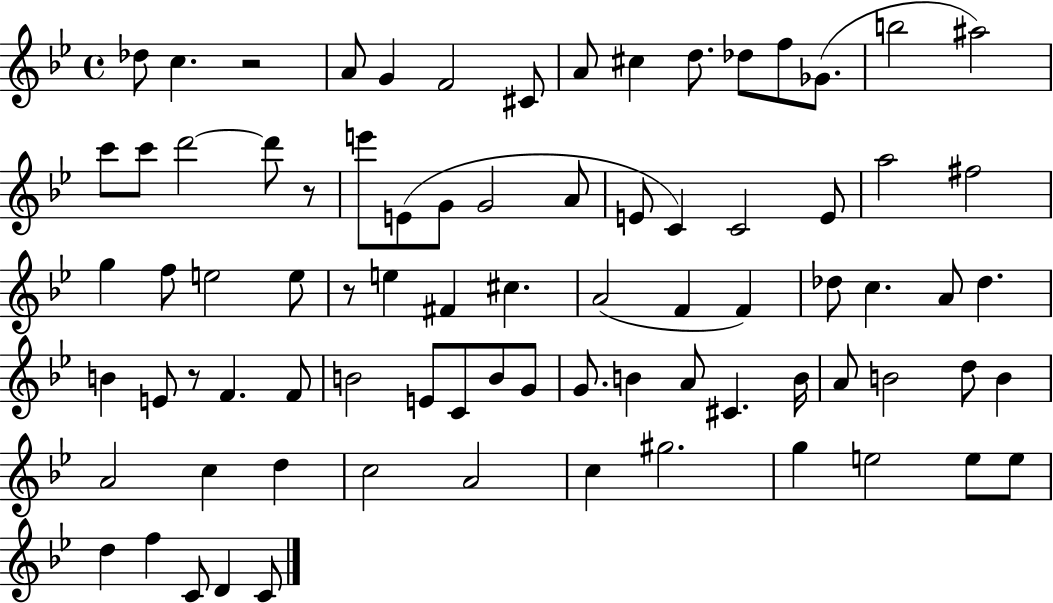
{
  \clef treble
  \time 4/4
  \defaultTimeSignature
  \key bes \major
  des''8 c''4. r2 | a'8 g'4 f'2 cis'8 | a'8 cis''4 d''8. des''8 f''8 ges'8.( | b''2 ais''2) | \break c'''8 c'''8 d'''2~ d'''8 r8 | e'''8 e'8( g'8 g'2 a'8 | e'8 c'4) c'2 e'8 | a''2 fis''2 | \break g''4 f''8 e''2 e''8 | r8 e''4 fis'4 cis''4. | a'2( f'4 f'4) | des''8 c''4. a'8 des''4. | \break b'4 e'8 r8 f'4. f'8 | b'2 e'8 c'8 b'8 g'8 | g'8. b'4 a'8 cis'4. b'16 | a'8 b'2 d''8 b'4 | \break a'2 c''4 d''4 | c''2 a'2 | c''4 gis''2. | g''4 e''2 e''8 e''8 | \break d''4 f''4 c'8 d'4 c'8 | \bar "|."
}